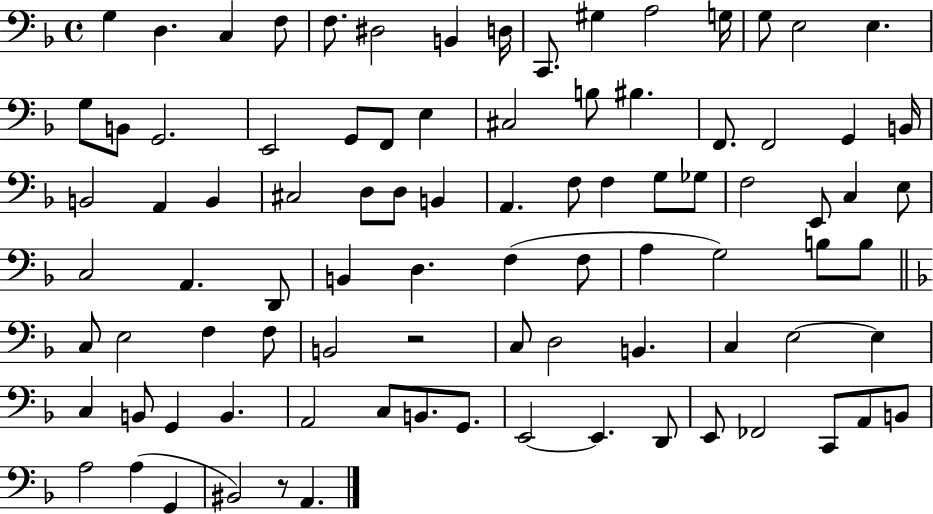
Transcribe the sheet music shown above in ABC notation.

X:1
T:
M:C
L:1/8
K:F clef=bass
G,2 D,3 C,2 F, | F,3/2 ^D,4 =B,,2 =D,/2 | C,,3/2 ^G,2 A,4 =G,/2 | G, E,4 E,3 |
G, =B,, G,,6 | E,,4 G,, F,, E,2 | ^C,4 =B, ^B,3 | F,,3/2 F,,4 G,,2 =B,,/2 |
=B,,4 A,,2 =B,,2 | ^C,4 D, D, =B,,2 | A,,3 F, F,2 G, _G, | F,4 E,, C,2 E, |
C,4 A,,3 D,, | =B,,2 D,3 (F,2 F, | A,2 G,4) =B, =B, ||
K:Dm clef=bass
C, E,4 F,2 F, | =B,,4 z4 | C, D,4 =B,,3 | C,2 E,4- E,2 |
C,2 =B,, G,,2 =B,,3 | A,,4 C, =B,,3/2 G,,3/2 | E,,4- E,,3 D,, | E,, _F,,4 C,, A,, =B,, |
A,4 (A,2 G,,2 | ^B,,4) z A,,3 |]